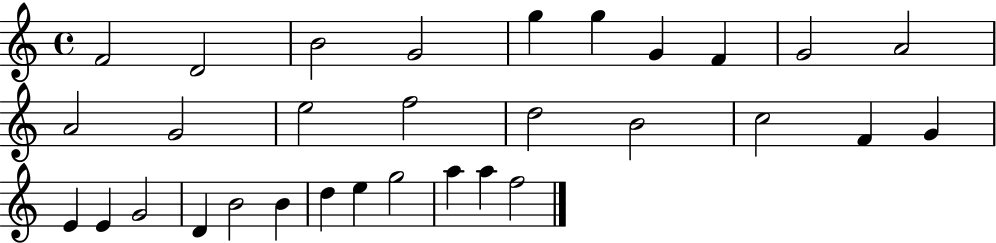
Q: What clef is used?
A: treble